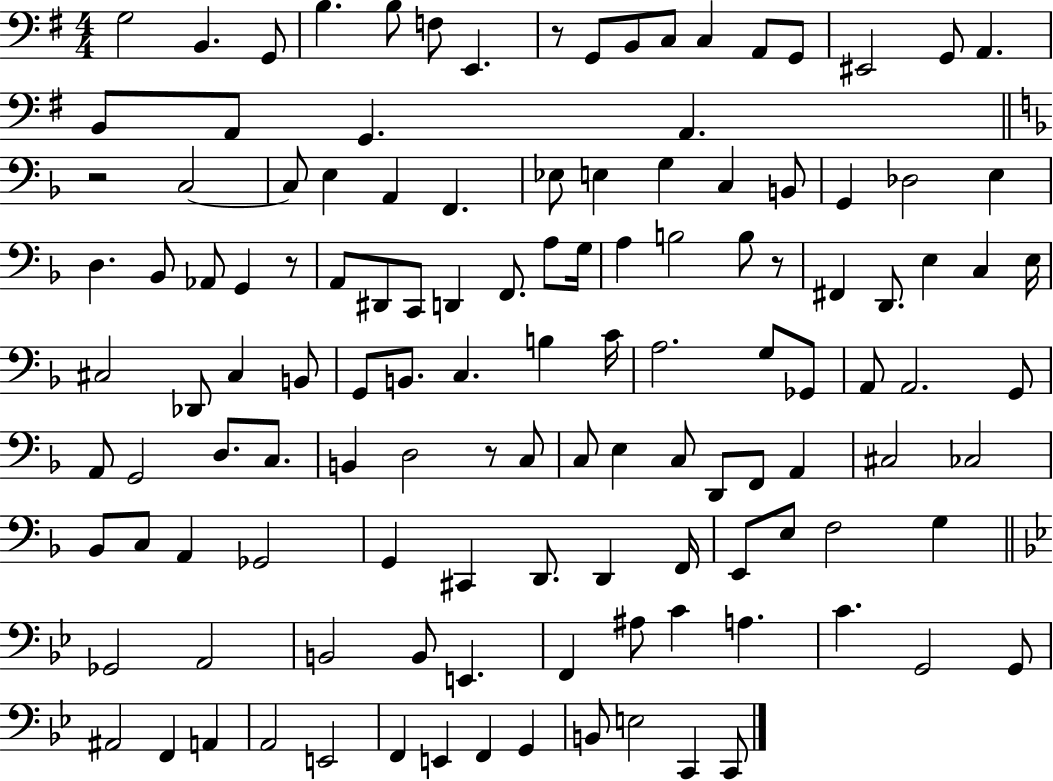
G3/h B2/q. G2/e B3/q. B3/e F3/e E2/q. R/e G2/e B2/e C3/e C3/q A2/e G2/e E#2/h G2/e A2/q. B2/e A2/e G2/q. A2/q. R/h C3/h C3/e E3/q A2/q F2/q. Eb3/e E3/q G3/q C3/q B2/e G2/q Db3/h E3/q D3/q. Bb2/e Ab2/e G2/q R/e A2/e D#2/e C2/e D2/q F2/e. A3/e G3/s A3/q B3/h B3/e R/e F#2/q D2/e. E3/q C3/q E3/s C#3/h Db2/e C#3/q B2/e G2/e B2/e. C3/q. B3/q C4/s A3/h. G3/e Gb2/e A2/e A2/h. G2/e A2/e G2/h D3/e. C3/e. B2/q D3/h R/e C3/e C3/e E3/q C3/e D2/e F2/e A2/q C#3/h Cb3/h Bb2/e C3/e A2/q Gb2/h G2/q C#2/q D2/e. D2/q F2/s E2/e E3/e F3/h G3/q Gb2/h A2/h B2/h B2/e E2/q. F2/q A#3/e C4/q A3/q. C4/q. G2/h G2/e A#2/h F2/q A2/q A2/h E2/h F2/q E2/q F2/q G2/q B2/e E3/h C2/q C2/e